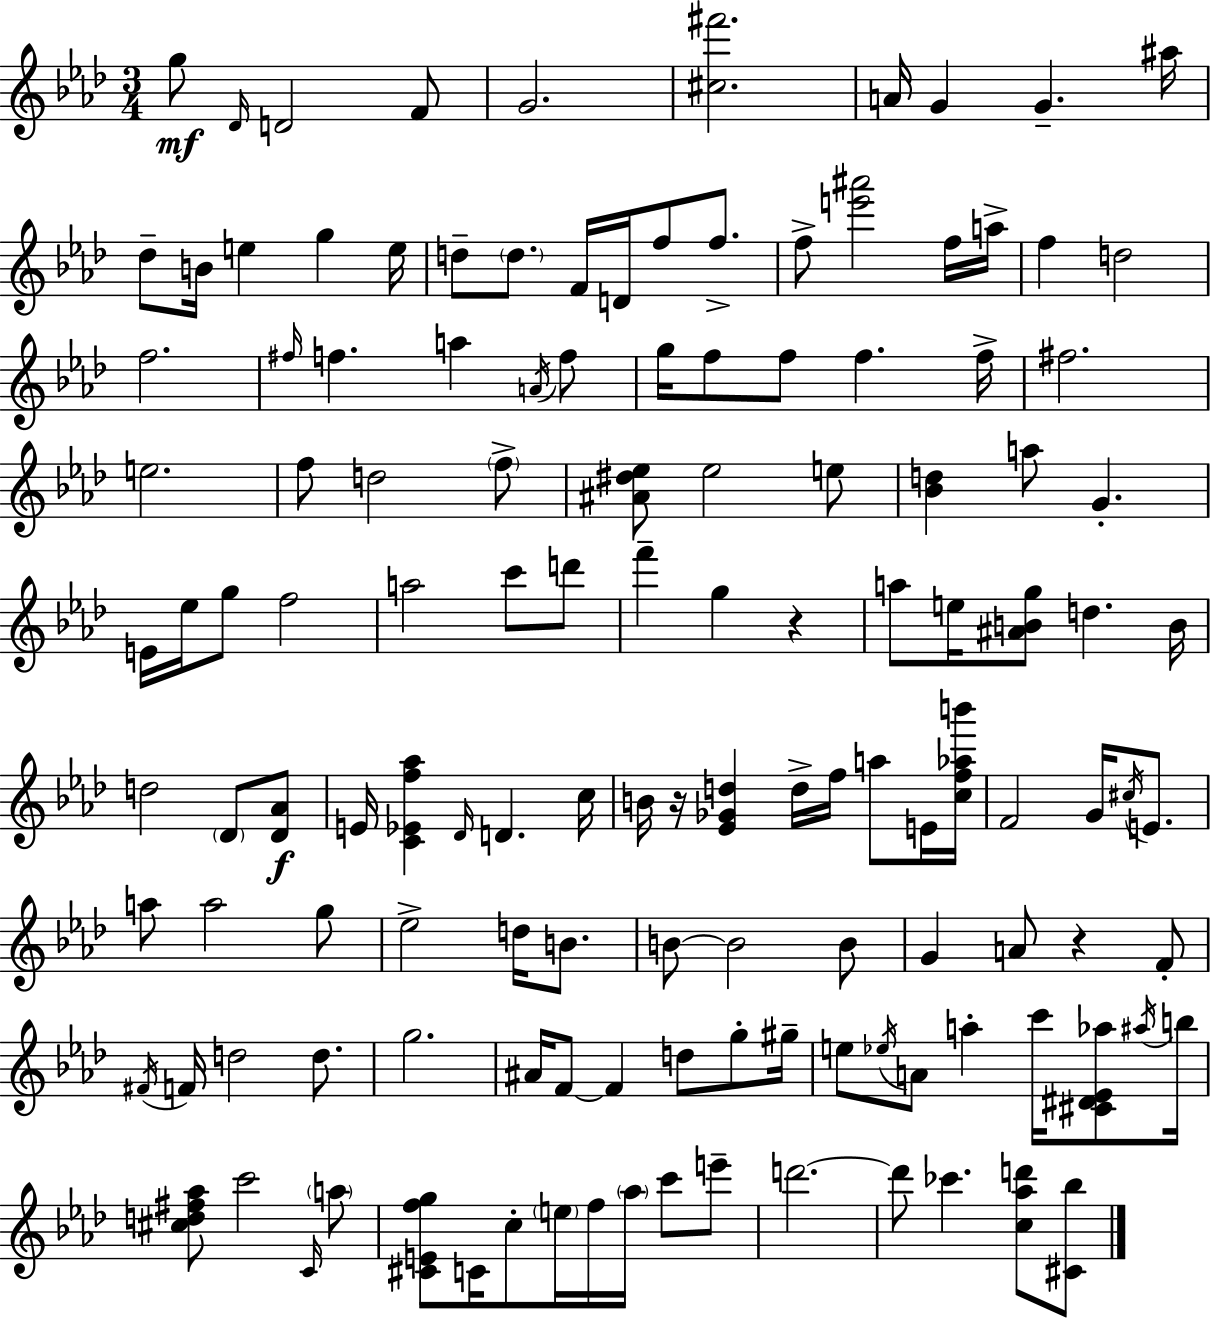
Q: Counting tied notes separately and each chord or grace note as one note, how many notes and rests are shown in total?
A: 133